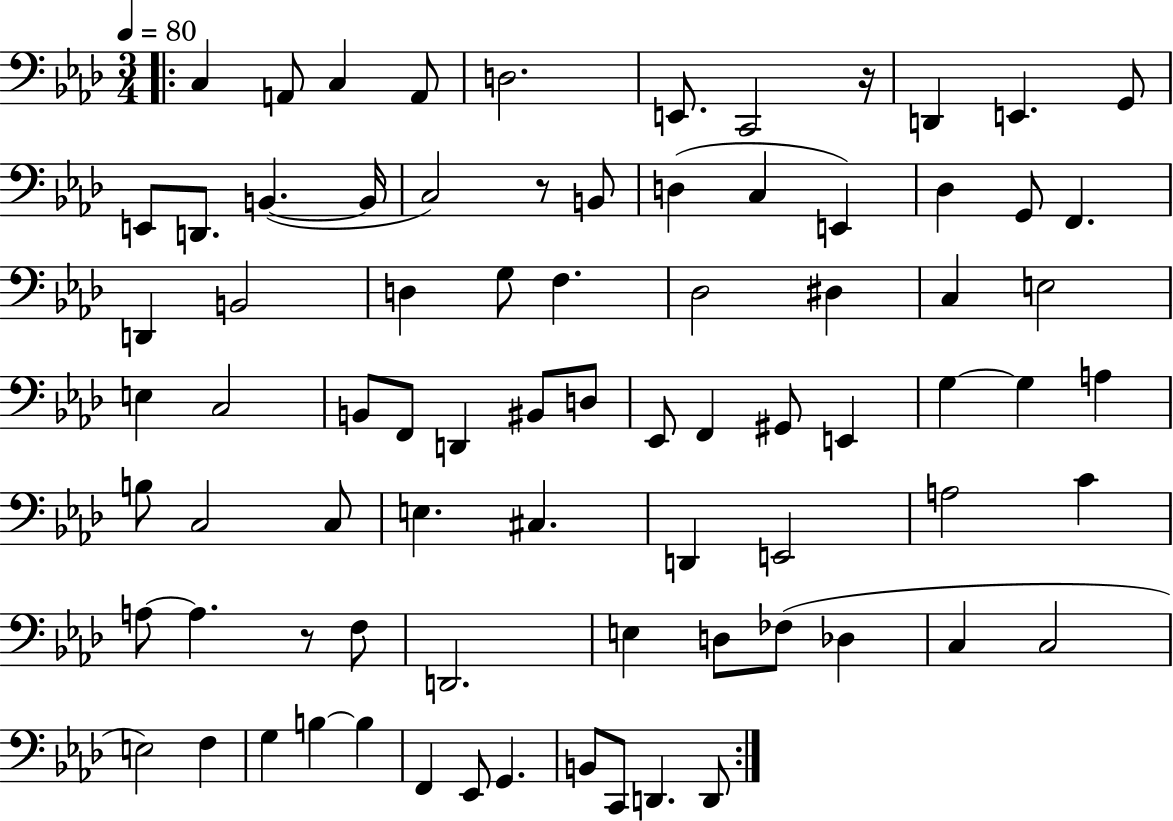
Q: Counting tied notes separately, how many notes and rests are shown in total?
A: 79